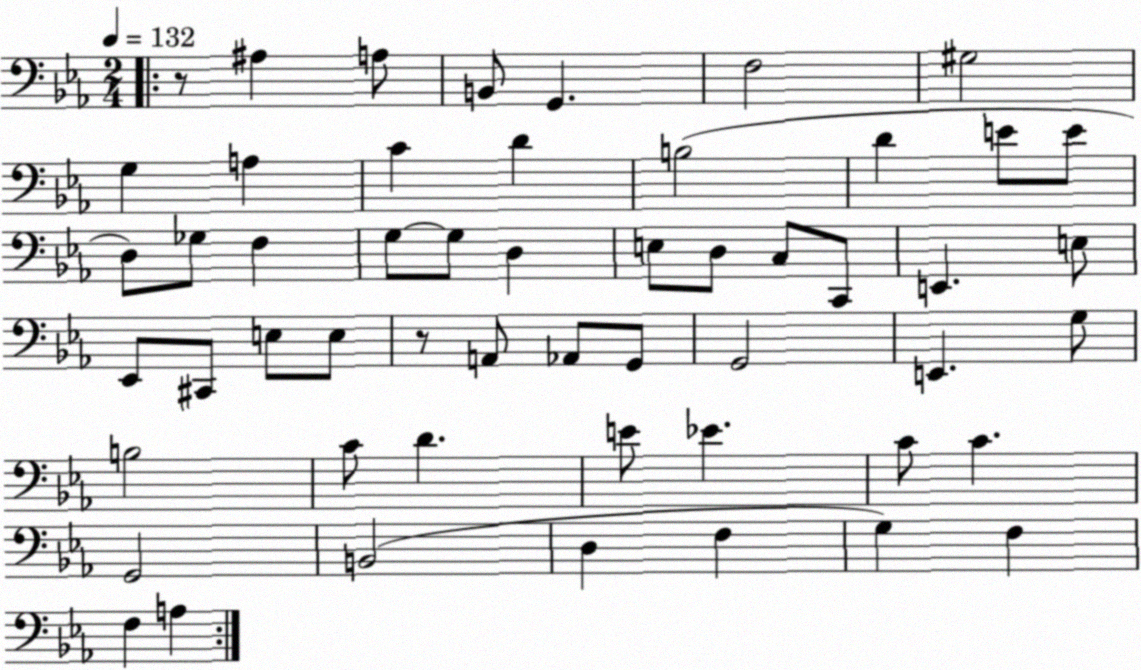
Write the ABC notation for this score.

X:1
T:
M:2/4
L:1/8
Q:1/4=132
K:Eb clef=bass
|: z ^A,2 =A, | =B,, G,,3 | F,4 | ^G,4 |
G,2 =A,2 | C2 D2 | (=B,4 | D2 =E =E |
D,) _G, F,2 | G,- G, D,2 | =E, D, C, C,, | =E,,3 =E, |
E,, ^C,, =E, =E, | z =A,, _A,, G,, | G,,4 | =E,,3 G, |
=B,4 | C D3 | =E _E3 | C C3 |
G,,4 | (=B,,4 | D,2 F,2 | G,2) F,2 |
F,2 =A,2 :|